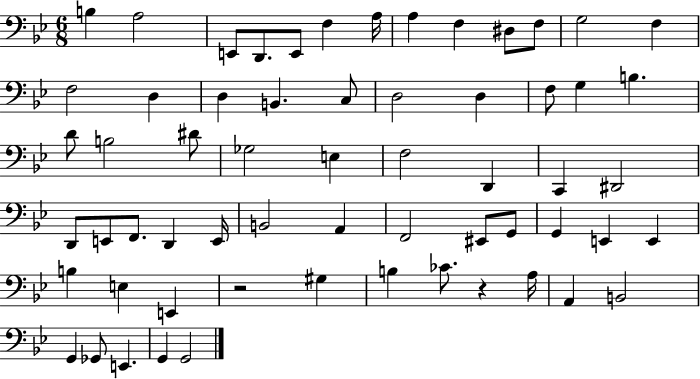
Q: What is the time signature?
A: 6/8